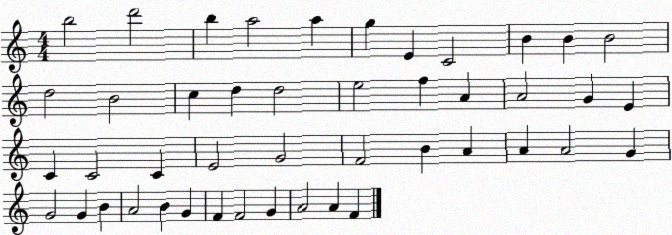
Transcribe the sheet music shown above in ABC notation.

X:1
T:
M:4/4
L:1/8
K:C
b4 d'4 | b2 a4 a2 | g2 E2 C4 | B2 B2 B4 |
d4 B4 | c2 d2 d4 | e4 f2 A2 | A4 G2 E2 |
C2 C4 C2 | E4 G4 | F4 B2 A2 | A2 A4 G2 |
G4 G2 B2 | A4 B2 G2 | F2 F4 G2 | A4 A2 F2 |]